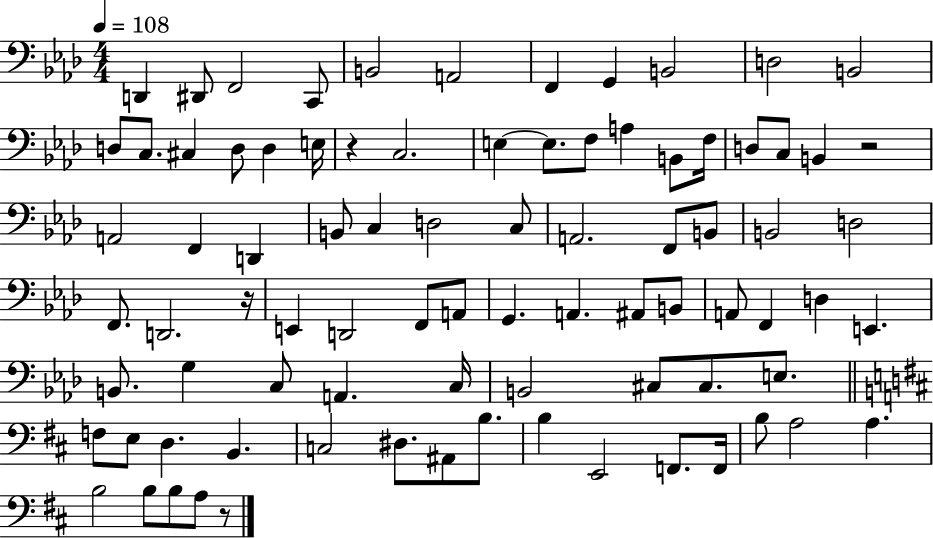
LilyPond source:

{
  \clef bass
  \numericTimeSignature
  \time 4/4
  \key aes \major
  \tempo 4 = 108
  d,4 dis,8 f,2 c,8 | b,2 a,2 | f,4 g,4 b,2 | d2 b,2 | \break d8 c8. cis4 d8 d4 e16 | r4 c2. | e4~ e8. f8 a4 b,8 f16 | d8 c8 b,4 r2 | \break a,2 f,4 d,4 | b,8 c4 d2 c8 | a,2. f,8 b,8 | b,2 d2 | \break f,8. d,2. r16 | e,4 d,2 f,8 a,8 | g,4. a,4. ais,8 b,8 | a,8 f,4 d4 e,4. | \break b,8. g4 c8 a,4. c16 | b,2 cis8 cis8. e8. | \bar "||" \break \key d \major f8 e8 d4. b,4. | c2 dis8. ais,8 b8. | b4 e,2 f,8. f,16 | b8 a2 a4. | \break b2 b8 b8 a8 r8 | \bar "|."
}